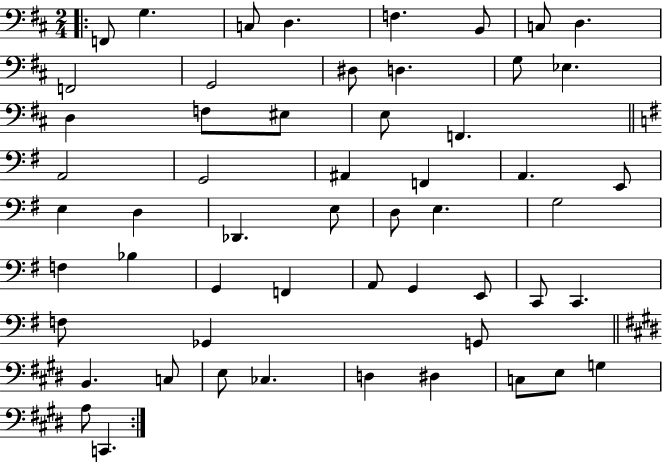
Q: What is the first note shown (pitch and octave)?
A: F2